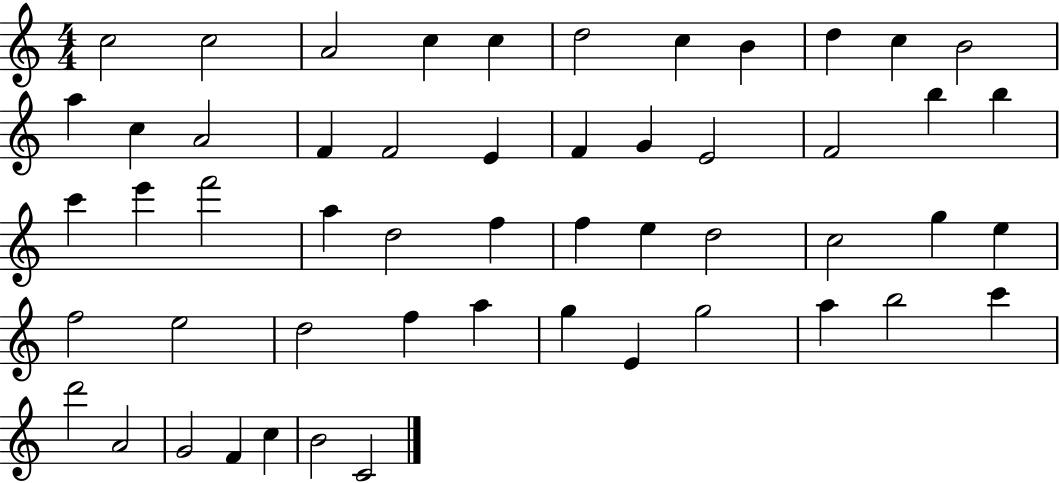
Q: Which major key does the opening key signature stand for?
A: C major